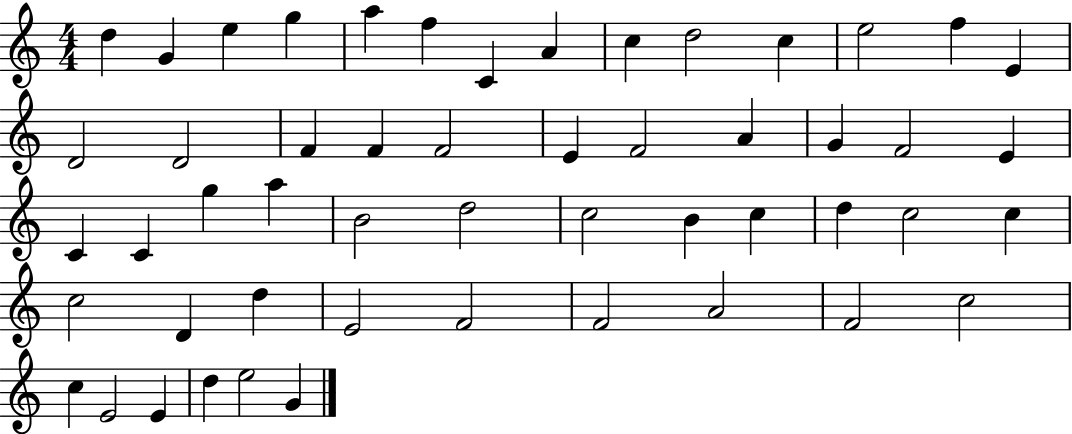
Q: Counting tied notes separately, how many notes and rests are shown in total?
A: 52